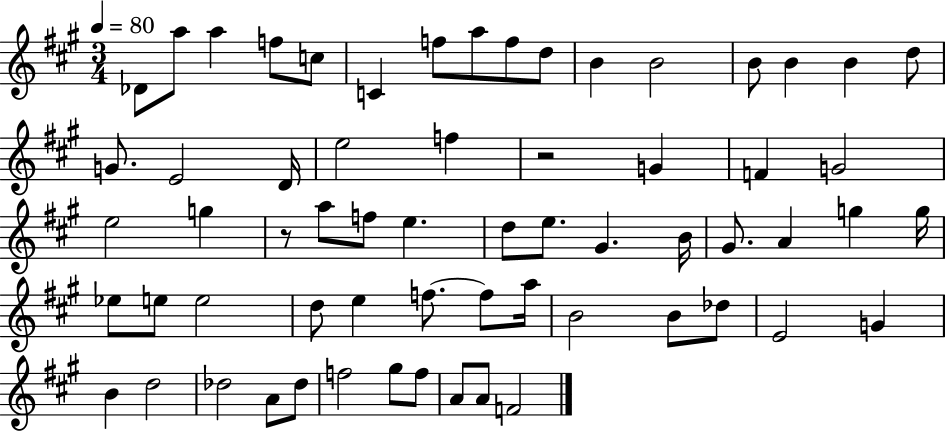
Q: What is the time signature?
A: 3/4